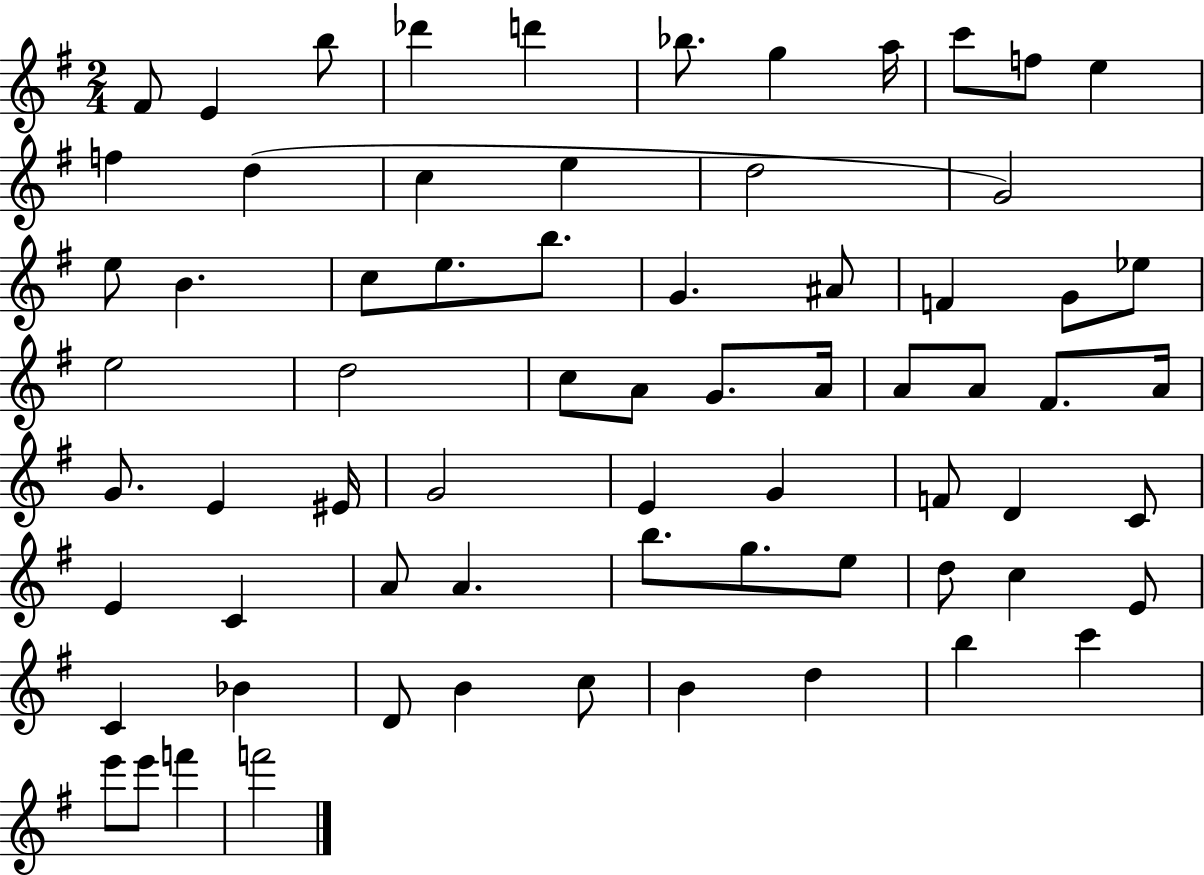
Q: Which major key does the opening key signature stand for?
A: G major